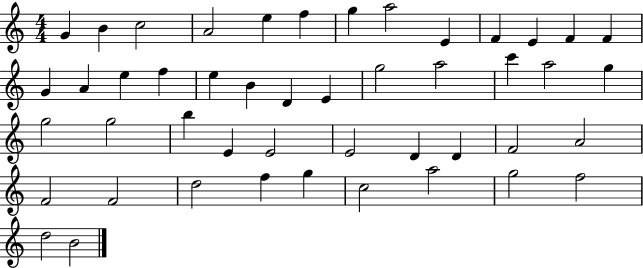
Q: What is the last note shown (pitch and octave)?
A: B4